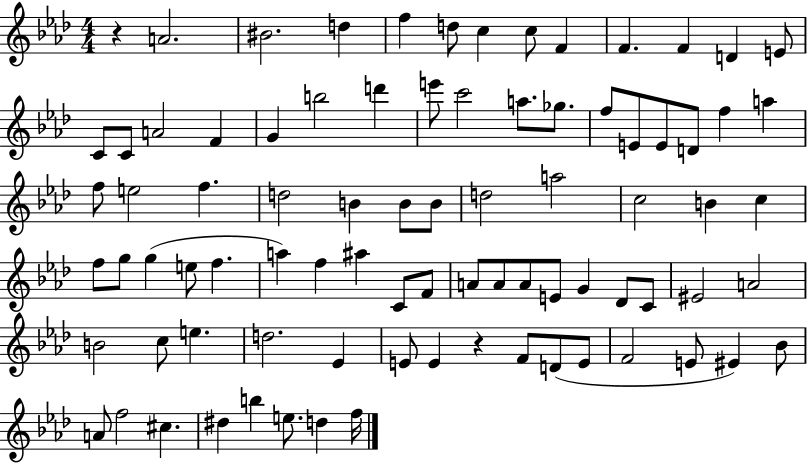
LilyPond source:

{
  \clef treble
  \numericTimeSignature
  \time 4/4
  \key aes \major
  r4 a'2. | bis'2. d''4 | f''4 d''8 c''4 c''8 f'4 | f'4. f'4 d'4 e'8 | \break c'8 c'8 a'2 f'4 | g'4 b''2 d'''4 | e'''8 c'''2 a''8. ges''8. | f''8 e'8 e'8 d'8 f''4 a''4 | \break f''8 e''2 f''4. | d''2 b'4 b'8 b'8 | d''2 a''2 | c''2 b'4 c''4 | \break f''8 g''8 g''4( e''8 f''4. | a''4) f''4 ais''4 c'8 f'8 | a'8 a'8 a'8 e'8 g'4 des'8 c'8 | eis'2 a'2 | \break b'2 c''8 e''4. | d''2. ees'4 | e'8 e'4 r4 f'8 d'8( e'8 | f'2 e'8 eis'4) bes'8 | \break a'8 f''2 cis''4. | dis''4 b''4 e''8. d''4 f''16 | \bar "|."
}